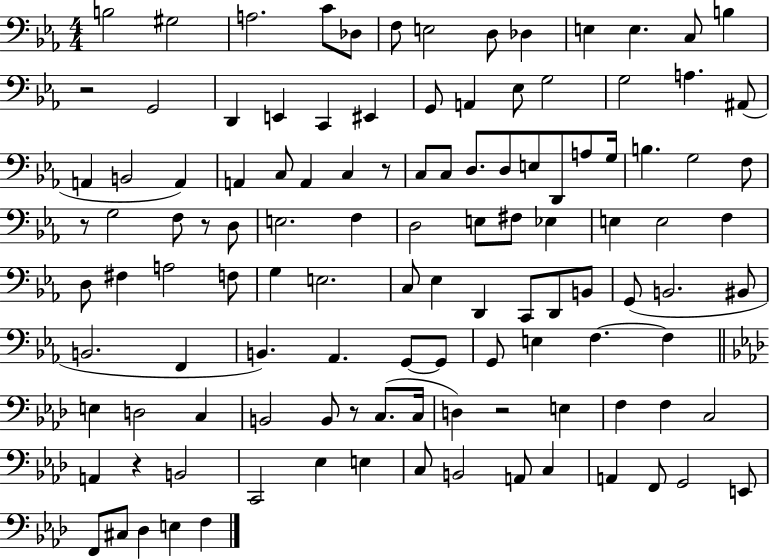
X:1
T:
M:4/4
L:1/8
K:Eb clef=bass
=B,4 ^G,4 | =A,6 C _D, | F, =E,4 D, _D,2 | =E,2 =E,3 C, =B,2 |
z4 G,,4 | D,,2 =E,,2 C,,2 ^E,,2 | G,, =A,,2 E, G,4 | G,4 =A,3 (^A,, |
=A,,2 =B,,4 =A,,2) | =A,,2 C, =A,,2 C,2 z | C, C, D,3/2 D, =E, D,, =A, G,/2 | =B,3 G,4 F, |
z G,4 F, z D, | =E,6 F,2 | D,4 =E, ^F, _E,2 | =E,2 =E,4 F,2 |
D, ^F,2 =A,4 =F, | G,2 =E,6 | C, E,2 D,,2 C,, D,, =B,, | (G,, =B,,6 ^B,, |
=B,,6 F,,2 | =B,,3) A,,3 G,,- G,, | G,, =E,2 F,3- F,2 ||
K:Ab clef=bass
=E,2 =D,4 C,2 | =B,,4 =B,, z (C,3/2 C,/2 | =D,2) z4 =E,2 | F,2 F,2 C,4 |
=A,,2 z2 =B,,4 | C,,4 E,2 =E,2 | C, =B,,4 =A,, C,2 | =A,,2 F,, G,,4 =E,, |
F,, ^C, D,2 =E,2 F,2 |]